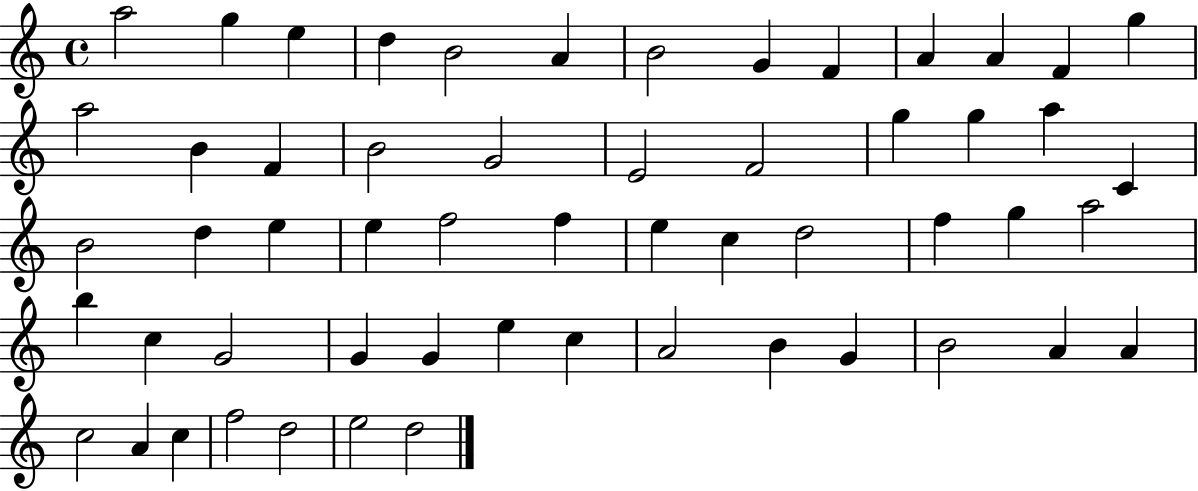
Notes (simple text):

A5/h G5/q E5/q D5/q B4/h A4/q B4/h G4/q F4/q A4/q A4/q F4/q G5/q A5/h B4/q F4/q B4/h G4/h E4/h F4/h G5/q G5/q A5/q C4/q B4/h D5/q E5/q E5/q F5/h F5/q E5/q C5/q D5/h F5/q G5/q A5/h B5/q C5/q G4/h G4/q G4/q E5/q C5/q A4/h B4/q G4/q B4/h A4/q A4/q C5/h A4/q C5/q F5/h D5/h E5/h D5/h